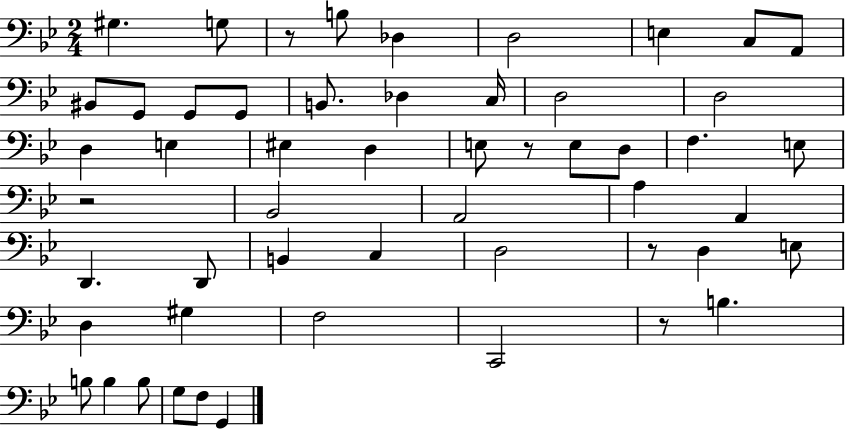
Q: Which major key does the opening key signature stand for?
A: Bb major